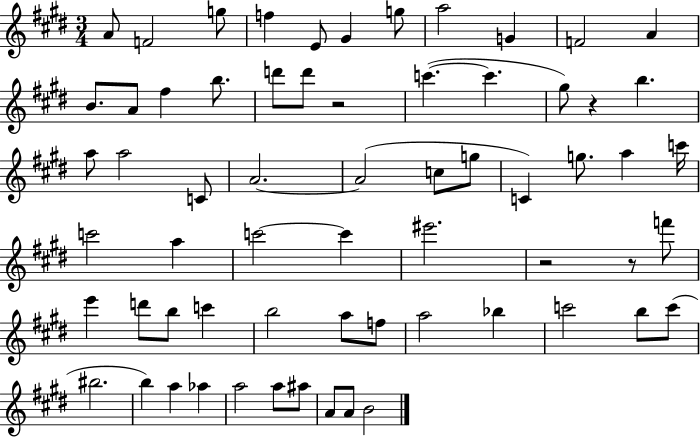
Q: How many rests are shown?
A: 4